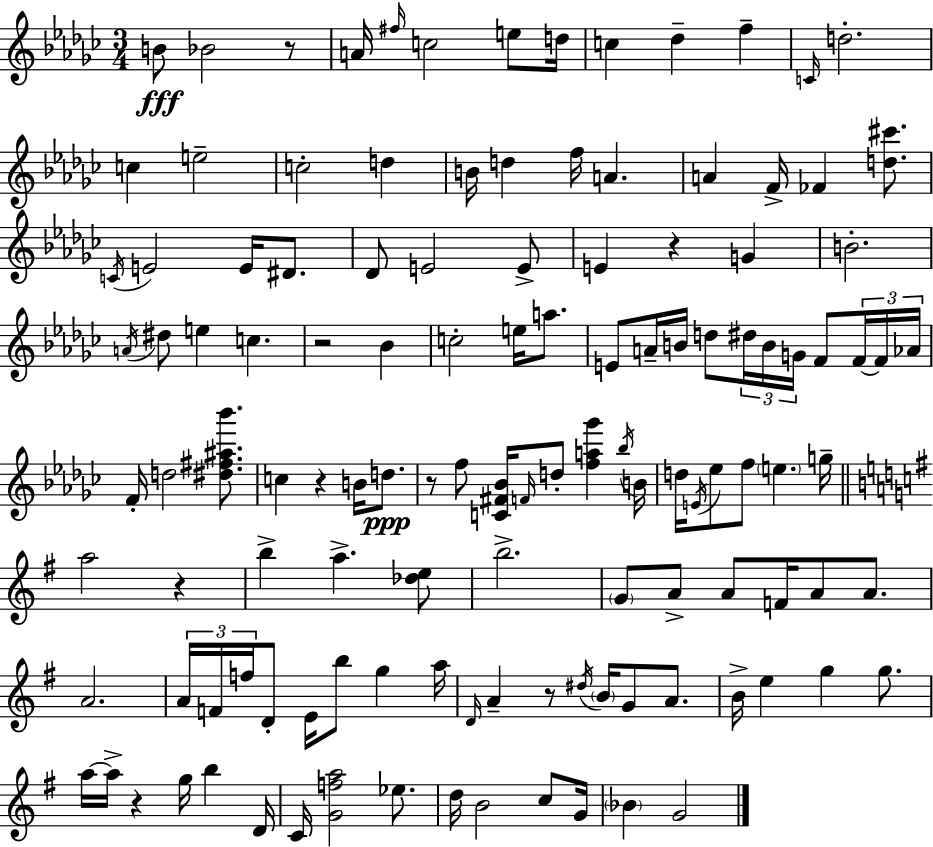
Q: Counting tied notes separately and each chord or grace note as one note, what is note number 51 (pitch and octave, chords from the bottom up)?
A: F4